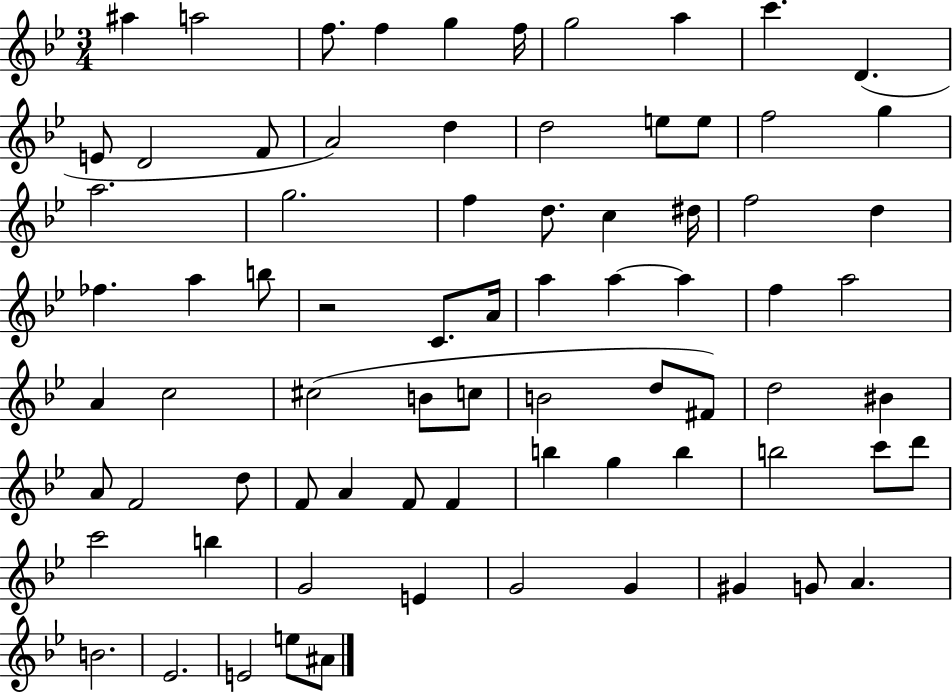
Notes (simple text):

A#5/q A5/h F5/e. F5/q G5/q F5/s G5/h A5/q C6/q. D4/q. E4/e D4/h F4/e A4/h D5/q D5/h E5/e E5/e F5/h G5/q A5/h. G5/h. F5/q D5/e. C5/q D#5/s F5/h D5/q Fb5/q. A5/q B5/e R/h C4/e. A4/s A5/q A5/q A5/q F5/q A5/h A4/q C5/h C#5/h B4/e C5/e B4/h D5/e F#4/e D5/h B#4/q A4/e F4/h D5/e F4/e A4/q F4/e F4/q B5/q G5/q B5/q B5/h C6/e D6/e C6/h B5/q G4/h E4/q G4/h G4/q G#4/q G4/e A4/q. B4/h. Eb4/h. E4/h E5/e A#4/e